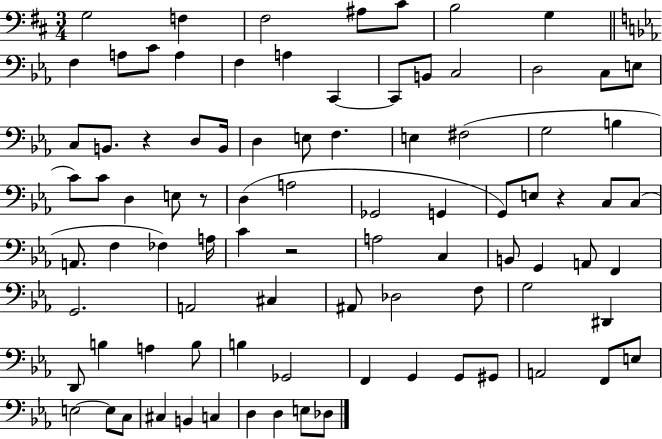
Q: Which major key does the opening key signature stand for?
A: D major